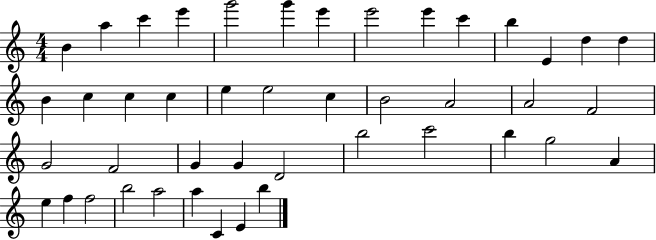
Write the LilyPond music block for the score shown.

{
  \clef treble
  \numericTimeSignature
  \time 4/4
  \key c \major
  b'4 a''4 c'''4 e'''4 | g'''2 g'''4 e'''4 | e'''2 e'''4 c'''4 | b''4 e'4 d''4 d''4 | \break b'4 c''4 c''4 c''4 | e''4 e''2 c''4 | b'2 a'2 | a'2 f'2 | \break g'2 f'2 | g'4 g'4 d'2 | b''2 c'''2 | b''4 g''2 a'4 | \break e''4 f''4 f''2 | b''2 a''2 | a''4 c'4 e'4 b''4 | \bar "|."
}